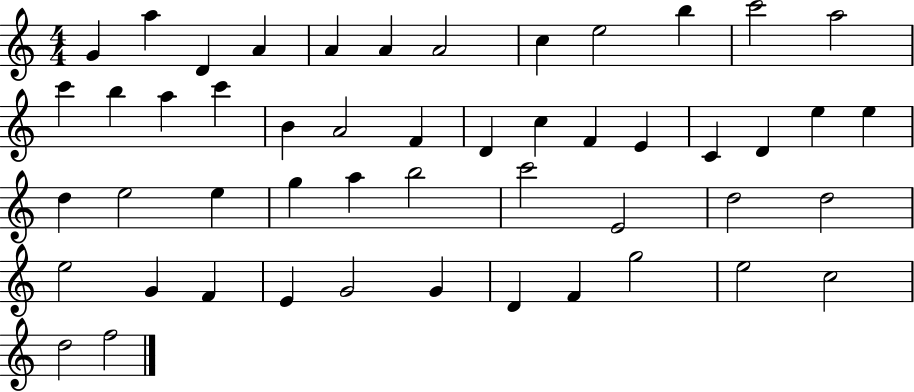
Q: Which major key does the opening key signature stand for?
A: C major